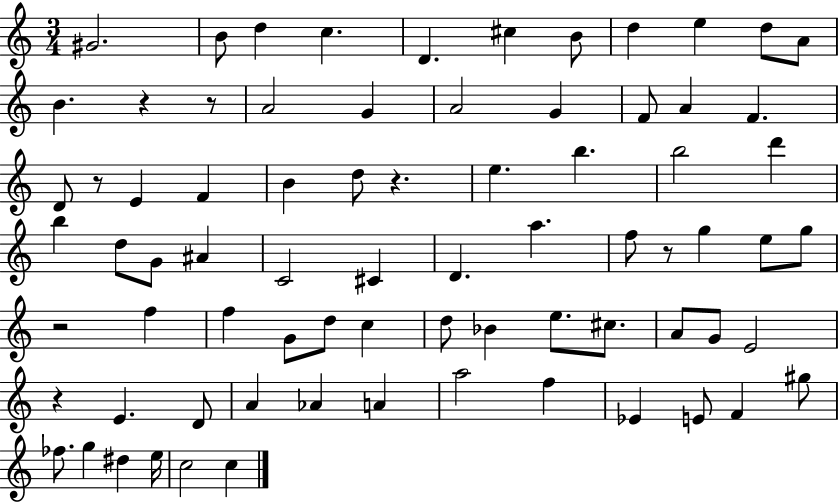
G#4/h. B4/e D5/q C5/q. D4/q. C#5/q B4/e D5/q E5/q D5/e A4/e B4/q. R/q R/e A4/h G4/q A4/h G4/q F4/e A4/q F4/q. D4/e R/e E4/q F4/q B4/q D5/e R/q. E5/q. B5/q. B5/h D6/q B5/q D5/e G4/e A#4/q C4/h C#4/q D4/q. A5/q. F5/e R/e G5/q E5/e G5/e R/h F5/q F5/q G4/e D5/e C5/q D5/e Bb4/q E5/e. C#5/e. A4/e G4/e E4/h R/q E4/q. D4/e A4/q Ab4/q A4/q A5/h F5/q Eb4/q E4/e F4/q G#5/e Fb5/e. G5/q D#5/q E5/s C5/h C5/q